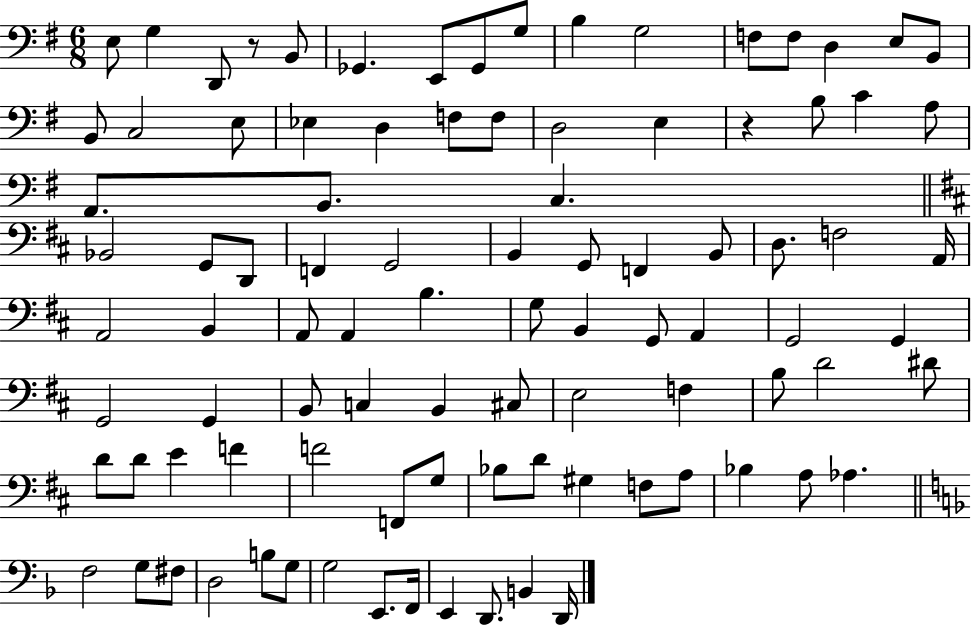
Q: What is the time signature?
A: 6/8